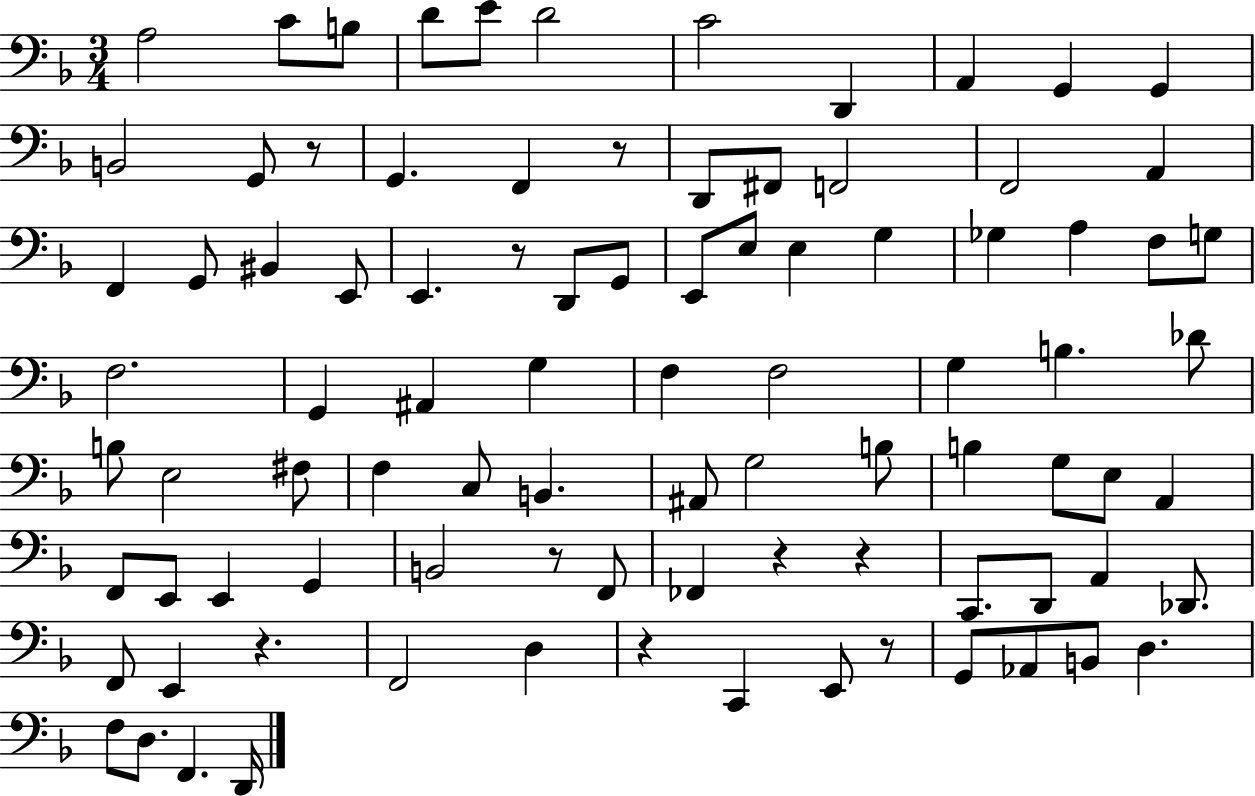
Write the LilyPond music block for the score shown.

{
  \clef bass
  \numericTimeSignature
  \time 3/4
  \key f \major
  a2 c'8 b8 | d'8 e'8 d'2 | c'2 d,4 | a,4 g,4 g,4 | \break b,2 g,8 r8 | g,4. f,4 r8 | d,8 fis,8 f,2 | f,2 a,4 | \break f,4 g,8 bis,4 e,8 | e,4. r8 d,8 g,8 | e,8 e8 e4 g4 | ges4 a4 f8 g8 | \break f2. | g,4 ais,4 g4 | f4 f2 | g4 b4. des'8 | \break b8 e2 fis8 | f4 c8 b,4. | ais,8 g2 b8 | b4 g8 e8 a,4 | \break f,8 e,8 e,4 g,4 | b,2 r8 f,8 | fes,4 r4 r4 | c,8. d,8 a,4 des,8. | \break f,8 e,4 r4. | f,2 d4 | r4 c,4 e,8 r8 | g,8 aes,8 b,8 d4. | \break f8 d8. f,4. d,16 | \bar "|."
}